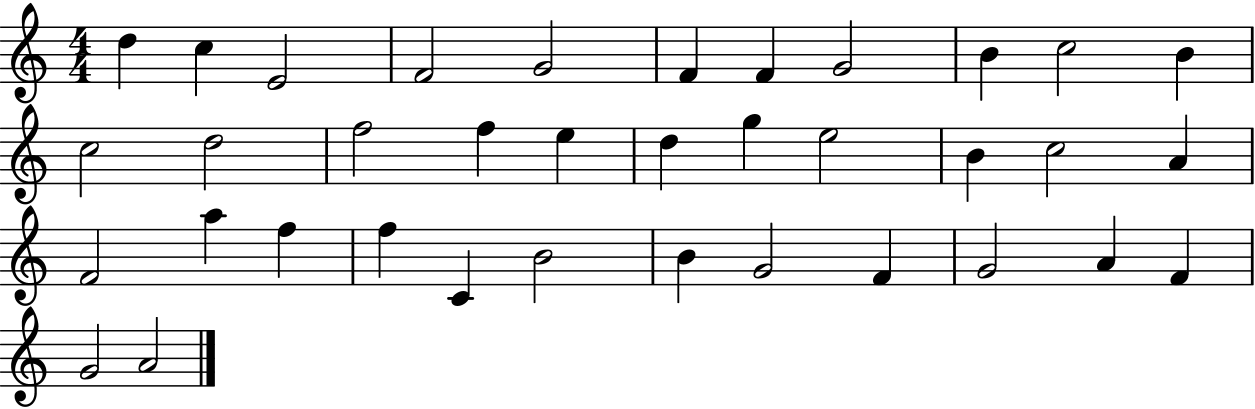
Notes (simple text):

D5/q C5/q E4/h F4/h G4/h F4/q F4/q G4/h B4/q C5/h B4/q C5/h D5/h F5/h F5/q E5/q D5/q G5/q E5/h B4/q C5/h A4/q F4/h A5/q F5/q F5/q C4/q B4/h B4/q G4/h F4/q G4/h A4/q F4/q G4/h A4/h